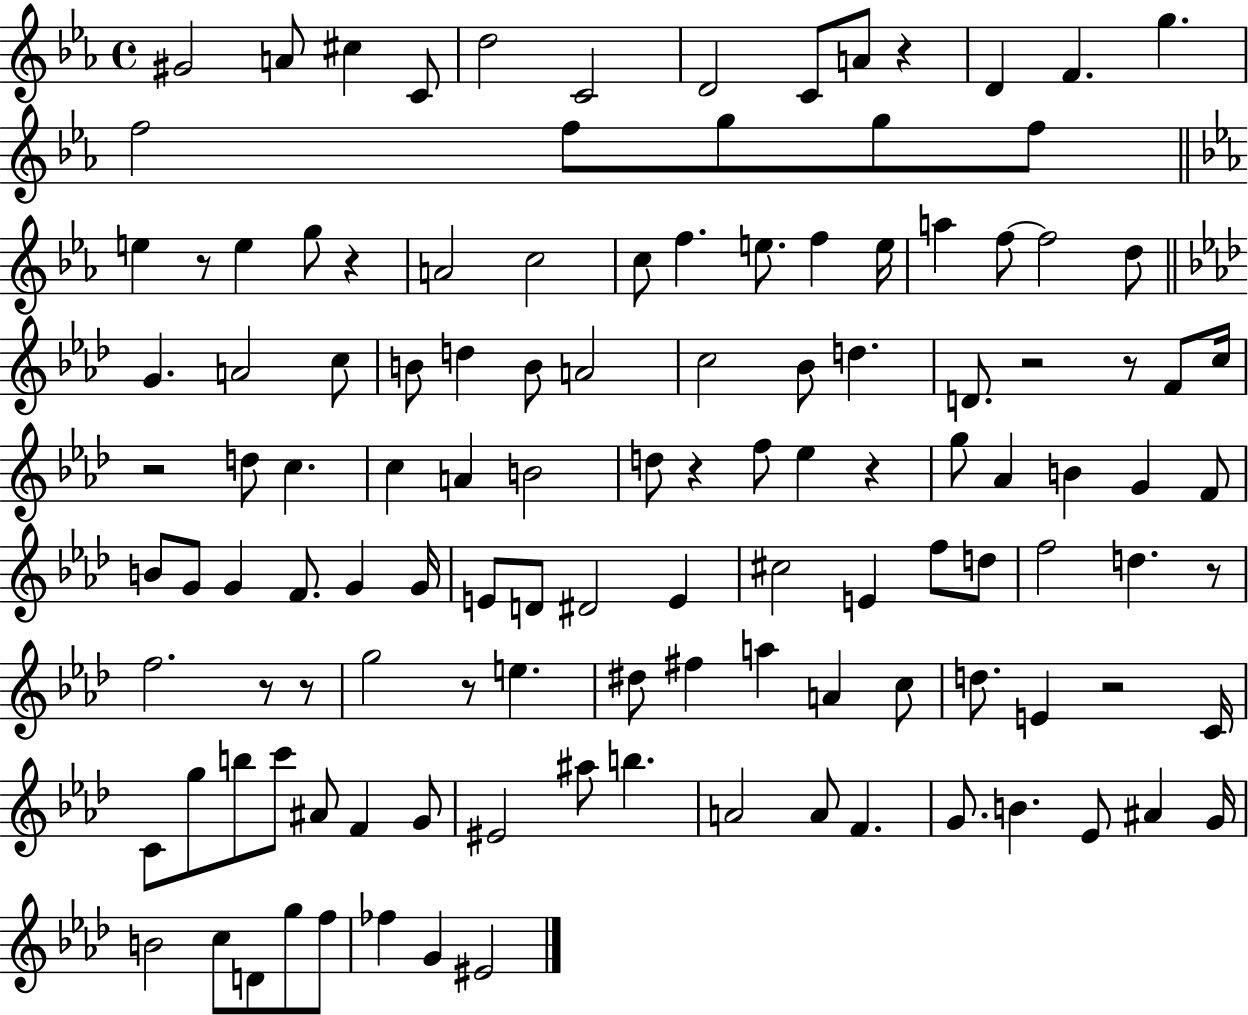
{
  \clef treble
  \time 4/4
  \defaultTimeSignature
  \key ees \major
  gis'2 a'8 cis''4 c'8 | d''2 c'2 | d'2 c'8 a'8 r4 | d'4 f'4. g''4. | \break f''2 f''8 g''8 g''8 f''8 | \bar "||" \break \key ees \major e''4 r8 e''4 g''8 r4 | a'2 c''2 | c''8 f''4. e''8. f''4 e''16 | a''4 f''8~ f''2 d''8 | \break \bar "||" \break \key aes \major g'4. a'2 c''8 | b'8 d''4 b'8 a'2 | c''2 bes'8 d''4. | d'8. r2 r8 f'8 c''16 | \break r2 d''8 c''4. | c''4 a'4 b'2 | d''8 r4 f''8 ees''4 r4 | g''8 aes'4 b'4 g'4 f'8 | \break b'8 g'8 g'4 f'8. g'4 g'16 | e'8 d'8 dis'2 e'4 | cis''2 e'4 f''8 d''8 | f''2 d''4. r8 | \break f''2. r8 r8 | g''2 r8 e''4. | dis''8 fis''4 a''4 a'4 c''8 | d''8. e'4 r2 c'16 | \break c'8 g''8 b''8 c'''8 ais'8 f'4 g'8 | eis'2 ais''8 b''4. | a'2 a'8 f'4. | g'8. b'4. ees'8 ais'4 g'16 | \break b'2 c''8 d'8 g''8 f''8 | fes''4 g'4 eis'2 | \bar "|."
}